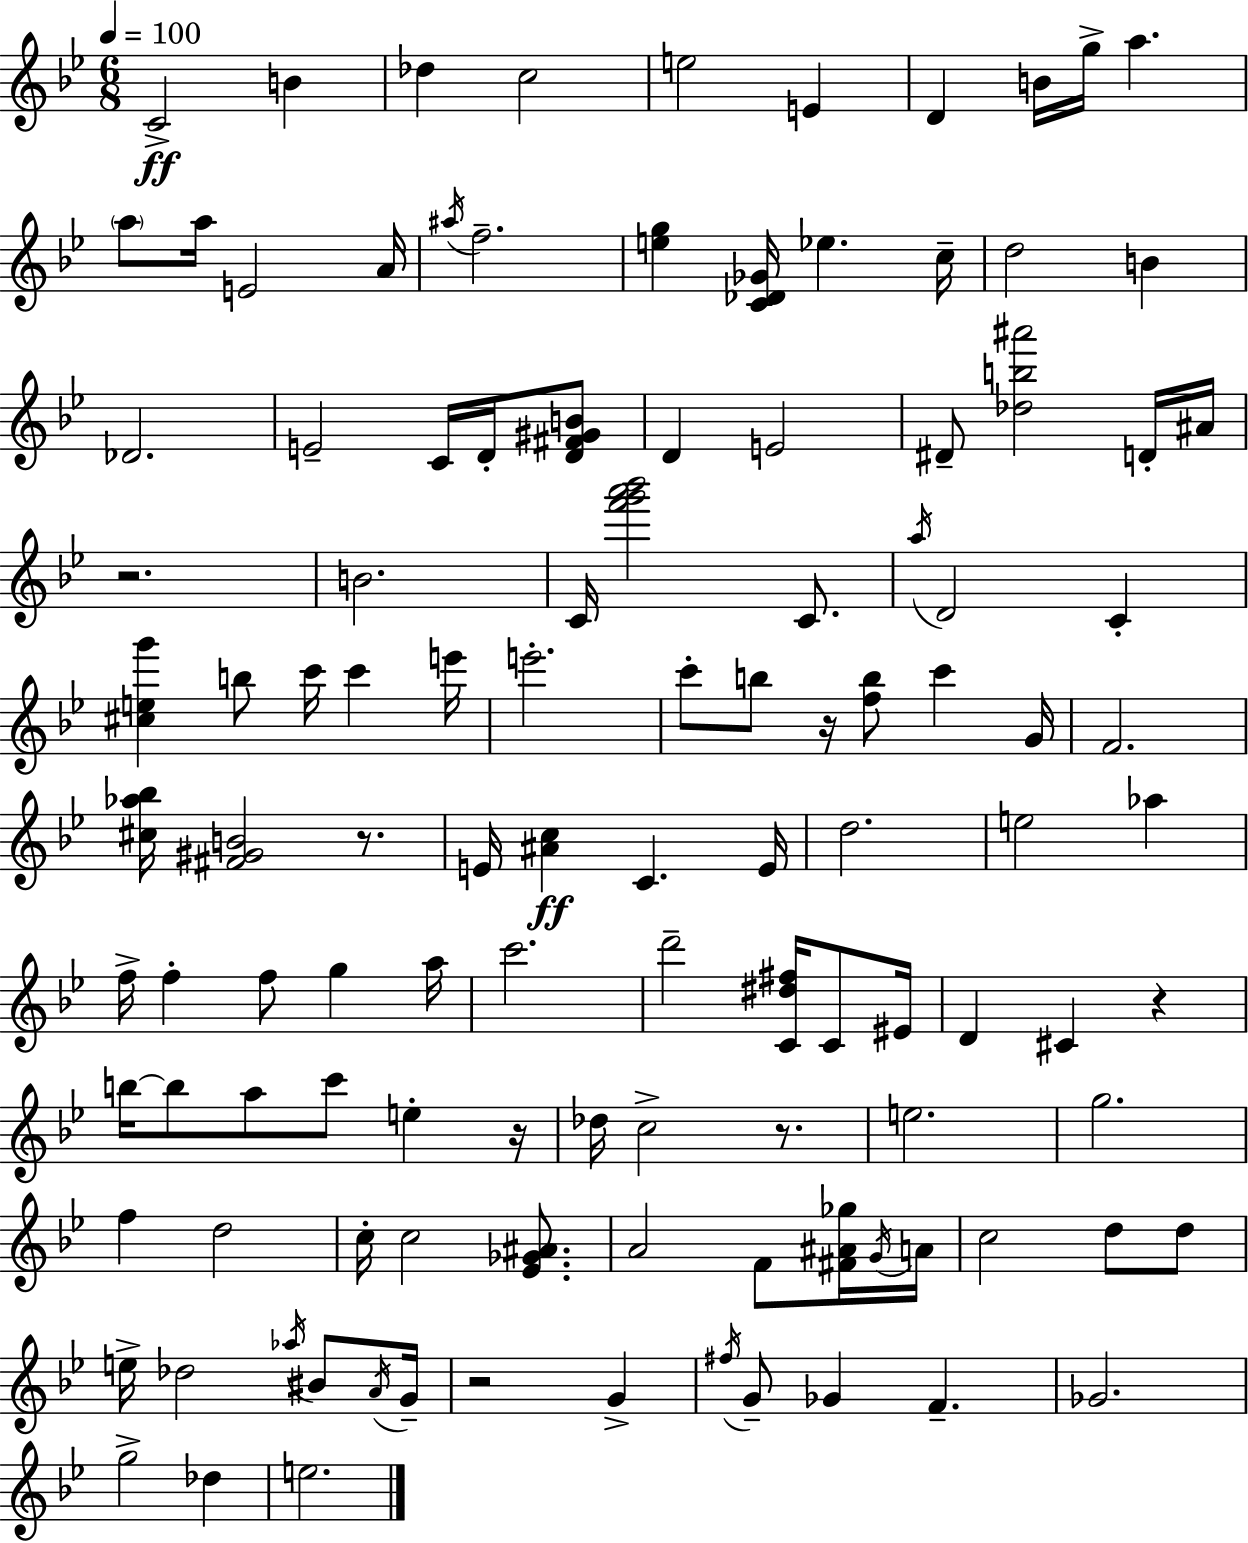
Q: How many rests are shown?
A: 7